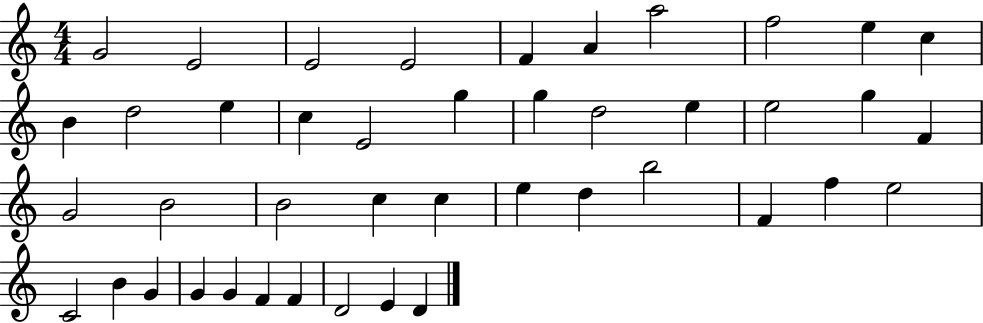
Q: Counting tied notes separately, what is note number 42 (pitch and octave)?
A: E4